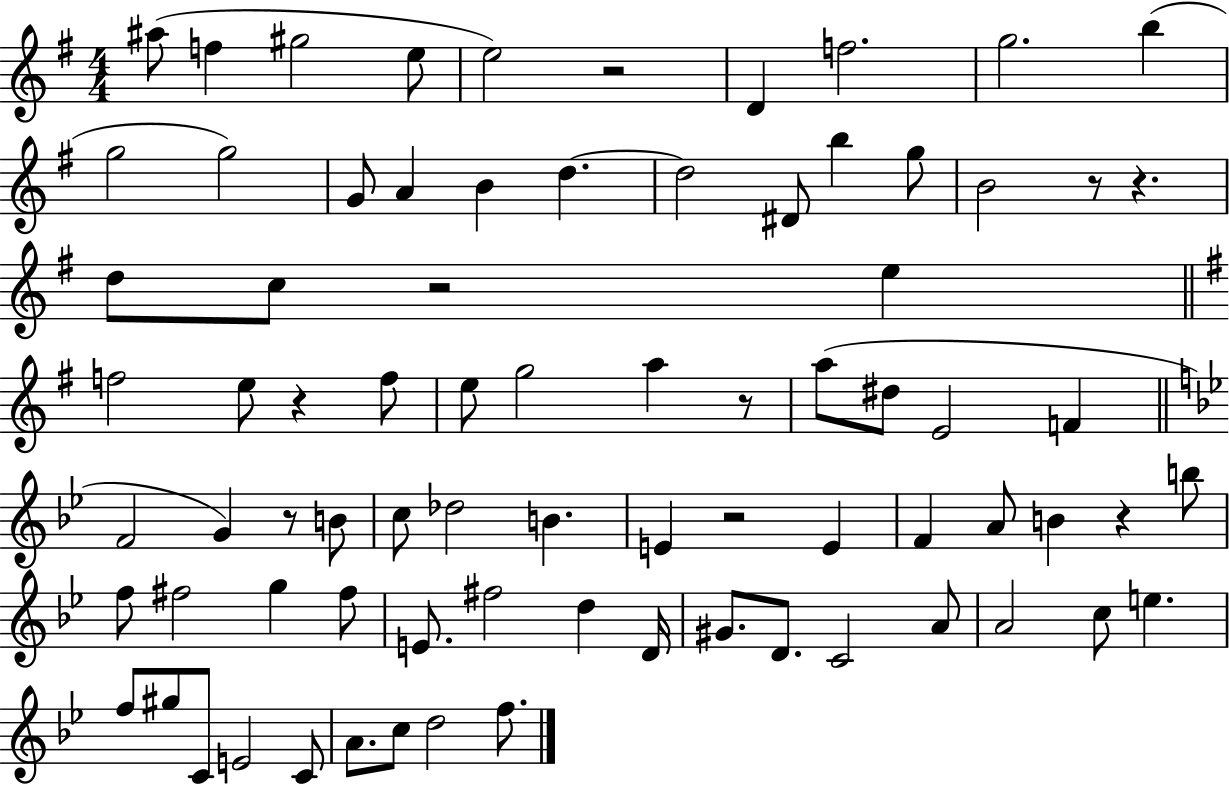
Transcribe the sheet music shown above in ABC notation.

X:1
T:
M:4/4
L:1/8
K:G
(^a =f2 ^g4 e | e4) z4 | D2 =f6 | g6 (b2 |
g4 g4) | G A2 B2 d3- | d4 ^D b2 g | B4 z z3 |
d c z4 e2 ||
K:Em
=f4 e z2 =f | e g4 a2 z | (a ^d E4 =F2 ||
K:Gm
F4 G2) z =B | c _d4 =B3 | =E2 z4 =E2 | F2 A =B2 z2 =b |
f ^f4 g2 ^f | =E3/2 ^f4 d2 D/2 | ^G3/2 D3/2 C4 A | A4 c =e3 |
f ^g C =E4 C | A3/2 c d4 f3/2 |]